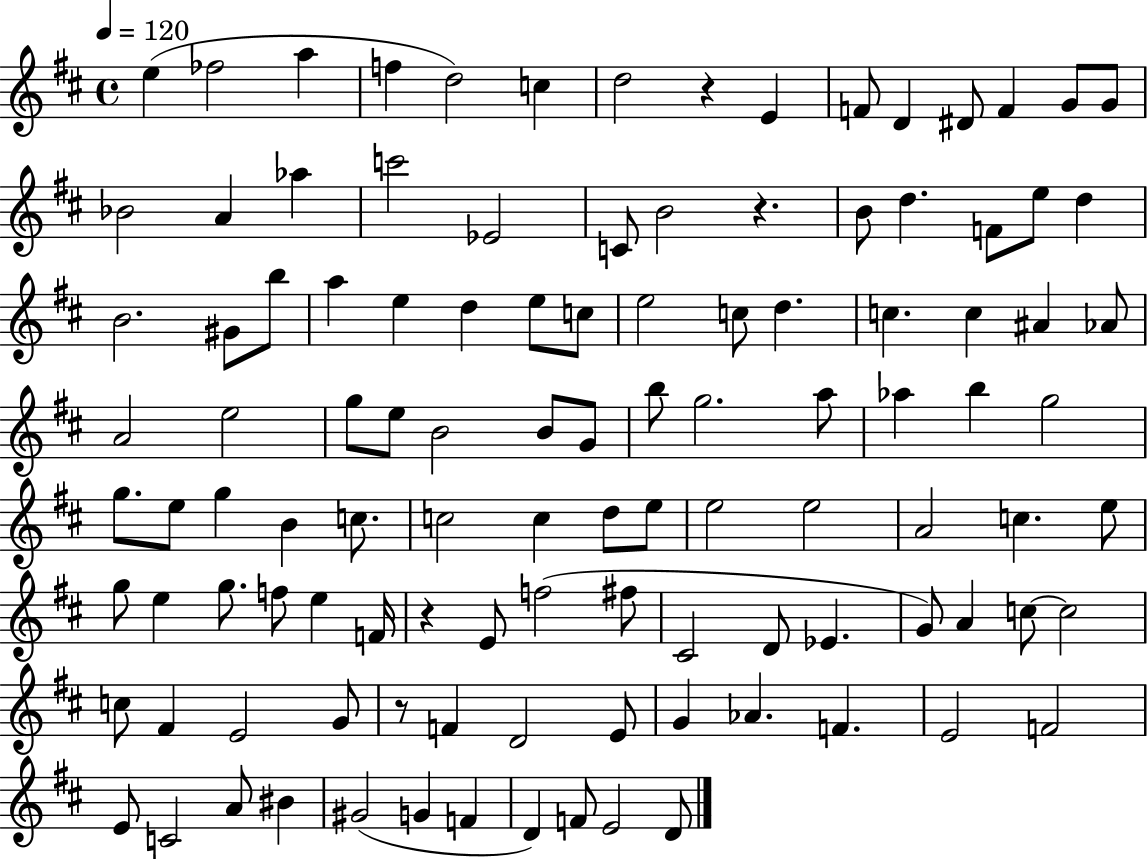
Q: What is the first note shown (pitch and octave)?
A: E5